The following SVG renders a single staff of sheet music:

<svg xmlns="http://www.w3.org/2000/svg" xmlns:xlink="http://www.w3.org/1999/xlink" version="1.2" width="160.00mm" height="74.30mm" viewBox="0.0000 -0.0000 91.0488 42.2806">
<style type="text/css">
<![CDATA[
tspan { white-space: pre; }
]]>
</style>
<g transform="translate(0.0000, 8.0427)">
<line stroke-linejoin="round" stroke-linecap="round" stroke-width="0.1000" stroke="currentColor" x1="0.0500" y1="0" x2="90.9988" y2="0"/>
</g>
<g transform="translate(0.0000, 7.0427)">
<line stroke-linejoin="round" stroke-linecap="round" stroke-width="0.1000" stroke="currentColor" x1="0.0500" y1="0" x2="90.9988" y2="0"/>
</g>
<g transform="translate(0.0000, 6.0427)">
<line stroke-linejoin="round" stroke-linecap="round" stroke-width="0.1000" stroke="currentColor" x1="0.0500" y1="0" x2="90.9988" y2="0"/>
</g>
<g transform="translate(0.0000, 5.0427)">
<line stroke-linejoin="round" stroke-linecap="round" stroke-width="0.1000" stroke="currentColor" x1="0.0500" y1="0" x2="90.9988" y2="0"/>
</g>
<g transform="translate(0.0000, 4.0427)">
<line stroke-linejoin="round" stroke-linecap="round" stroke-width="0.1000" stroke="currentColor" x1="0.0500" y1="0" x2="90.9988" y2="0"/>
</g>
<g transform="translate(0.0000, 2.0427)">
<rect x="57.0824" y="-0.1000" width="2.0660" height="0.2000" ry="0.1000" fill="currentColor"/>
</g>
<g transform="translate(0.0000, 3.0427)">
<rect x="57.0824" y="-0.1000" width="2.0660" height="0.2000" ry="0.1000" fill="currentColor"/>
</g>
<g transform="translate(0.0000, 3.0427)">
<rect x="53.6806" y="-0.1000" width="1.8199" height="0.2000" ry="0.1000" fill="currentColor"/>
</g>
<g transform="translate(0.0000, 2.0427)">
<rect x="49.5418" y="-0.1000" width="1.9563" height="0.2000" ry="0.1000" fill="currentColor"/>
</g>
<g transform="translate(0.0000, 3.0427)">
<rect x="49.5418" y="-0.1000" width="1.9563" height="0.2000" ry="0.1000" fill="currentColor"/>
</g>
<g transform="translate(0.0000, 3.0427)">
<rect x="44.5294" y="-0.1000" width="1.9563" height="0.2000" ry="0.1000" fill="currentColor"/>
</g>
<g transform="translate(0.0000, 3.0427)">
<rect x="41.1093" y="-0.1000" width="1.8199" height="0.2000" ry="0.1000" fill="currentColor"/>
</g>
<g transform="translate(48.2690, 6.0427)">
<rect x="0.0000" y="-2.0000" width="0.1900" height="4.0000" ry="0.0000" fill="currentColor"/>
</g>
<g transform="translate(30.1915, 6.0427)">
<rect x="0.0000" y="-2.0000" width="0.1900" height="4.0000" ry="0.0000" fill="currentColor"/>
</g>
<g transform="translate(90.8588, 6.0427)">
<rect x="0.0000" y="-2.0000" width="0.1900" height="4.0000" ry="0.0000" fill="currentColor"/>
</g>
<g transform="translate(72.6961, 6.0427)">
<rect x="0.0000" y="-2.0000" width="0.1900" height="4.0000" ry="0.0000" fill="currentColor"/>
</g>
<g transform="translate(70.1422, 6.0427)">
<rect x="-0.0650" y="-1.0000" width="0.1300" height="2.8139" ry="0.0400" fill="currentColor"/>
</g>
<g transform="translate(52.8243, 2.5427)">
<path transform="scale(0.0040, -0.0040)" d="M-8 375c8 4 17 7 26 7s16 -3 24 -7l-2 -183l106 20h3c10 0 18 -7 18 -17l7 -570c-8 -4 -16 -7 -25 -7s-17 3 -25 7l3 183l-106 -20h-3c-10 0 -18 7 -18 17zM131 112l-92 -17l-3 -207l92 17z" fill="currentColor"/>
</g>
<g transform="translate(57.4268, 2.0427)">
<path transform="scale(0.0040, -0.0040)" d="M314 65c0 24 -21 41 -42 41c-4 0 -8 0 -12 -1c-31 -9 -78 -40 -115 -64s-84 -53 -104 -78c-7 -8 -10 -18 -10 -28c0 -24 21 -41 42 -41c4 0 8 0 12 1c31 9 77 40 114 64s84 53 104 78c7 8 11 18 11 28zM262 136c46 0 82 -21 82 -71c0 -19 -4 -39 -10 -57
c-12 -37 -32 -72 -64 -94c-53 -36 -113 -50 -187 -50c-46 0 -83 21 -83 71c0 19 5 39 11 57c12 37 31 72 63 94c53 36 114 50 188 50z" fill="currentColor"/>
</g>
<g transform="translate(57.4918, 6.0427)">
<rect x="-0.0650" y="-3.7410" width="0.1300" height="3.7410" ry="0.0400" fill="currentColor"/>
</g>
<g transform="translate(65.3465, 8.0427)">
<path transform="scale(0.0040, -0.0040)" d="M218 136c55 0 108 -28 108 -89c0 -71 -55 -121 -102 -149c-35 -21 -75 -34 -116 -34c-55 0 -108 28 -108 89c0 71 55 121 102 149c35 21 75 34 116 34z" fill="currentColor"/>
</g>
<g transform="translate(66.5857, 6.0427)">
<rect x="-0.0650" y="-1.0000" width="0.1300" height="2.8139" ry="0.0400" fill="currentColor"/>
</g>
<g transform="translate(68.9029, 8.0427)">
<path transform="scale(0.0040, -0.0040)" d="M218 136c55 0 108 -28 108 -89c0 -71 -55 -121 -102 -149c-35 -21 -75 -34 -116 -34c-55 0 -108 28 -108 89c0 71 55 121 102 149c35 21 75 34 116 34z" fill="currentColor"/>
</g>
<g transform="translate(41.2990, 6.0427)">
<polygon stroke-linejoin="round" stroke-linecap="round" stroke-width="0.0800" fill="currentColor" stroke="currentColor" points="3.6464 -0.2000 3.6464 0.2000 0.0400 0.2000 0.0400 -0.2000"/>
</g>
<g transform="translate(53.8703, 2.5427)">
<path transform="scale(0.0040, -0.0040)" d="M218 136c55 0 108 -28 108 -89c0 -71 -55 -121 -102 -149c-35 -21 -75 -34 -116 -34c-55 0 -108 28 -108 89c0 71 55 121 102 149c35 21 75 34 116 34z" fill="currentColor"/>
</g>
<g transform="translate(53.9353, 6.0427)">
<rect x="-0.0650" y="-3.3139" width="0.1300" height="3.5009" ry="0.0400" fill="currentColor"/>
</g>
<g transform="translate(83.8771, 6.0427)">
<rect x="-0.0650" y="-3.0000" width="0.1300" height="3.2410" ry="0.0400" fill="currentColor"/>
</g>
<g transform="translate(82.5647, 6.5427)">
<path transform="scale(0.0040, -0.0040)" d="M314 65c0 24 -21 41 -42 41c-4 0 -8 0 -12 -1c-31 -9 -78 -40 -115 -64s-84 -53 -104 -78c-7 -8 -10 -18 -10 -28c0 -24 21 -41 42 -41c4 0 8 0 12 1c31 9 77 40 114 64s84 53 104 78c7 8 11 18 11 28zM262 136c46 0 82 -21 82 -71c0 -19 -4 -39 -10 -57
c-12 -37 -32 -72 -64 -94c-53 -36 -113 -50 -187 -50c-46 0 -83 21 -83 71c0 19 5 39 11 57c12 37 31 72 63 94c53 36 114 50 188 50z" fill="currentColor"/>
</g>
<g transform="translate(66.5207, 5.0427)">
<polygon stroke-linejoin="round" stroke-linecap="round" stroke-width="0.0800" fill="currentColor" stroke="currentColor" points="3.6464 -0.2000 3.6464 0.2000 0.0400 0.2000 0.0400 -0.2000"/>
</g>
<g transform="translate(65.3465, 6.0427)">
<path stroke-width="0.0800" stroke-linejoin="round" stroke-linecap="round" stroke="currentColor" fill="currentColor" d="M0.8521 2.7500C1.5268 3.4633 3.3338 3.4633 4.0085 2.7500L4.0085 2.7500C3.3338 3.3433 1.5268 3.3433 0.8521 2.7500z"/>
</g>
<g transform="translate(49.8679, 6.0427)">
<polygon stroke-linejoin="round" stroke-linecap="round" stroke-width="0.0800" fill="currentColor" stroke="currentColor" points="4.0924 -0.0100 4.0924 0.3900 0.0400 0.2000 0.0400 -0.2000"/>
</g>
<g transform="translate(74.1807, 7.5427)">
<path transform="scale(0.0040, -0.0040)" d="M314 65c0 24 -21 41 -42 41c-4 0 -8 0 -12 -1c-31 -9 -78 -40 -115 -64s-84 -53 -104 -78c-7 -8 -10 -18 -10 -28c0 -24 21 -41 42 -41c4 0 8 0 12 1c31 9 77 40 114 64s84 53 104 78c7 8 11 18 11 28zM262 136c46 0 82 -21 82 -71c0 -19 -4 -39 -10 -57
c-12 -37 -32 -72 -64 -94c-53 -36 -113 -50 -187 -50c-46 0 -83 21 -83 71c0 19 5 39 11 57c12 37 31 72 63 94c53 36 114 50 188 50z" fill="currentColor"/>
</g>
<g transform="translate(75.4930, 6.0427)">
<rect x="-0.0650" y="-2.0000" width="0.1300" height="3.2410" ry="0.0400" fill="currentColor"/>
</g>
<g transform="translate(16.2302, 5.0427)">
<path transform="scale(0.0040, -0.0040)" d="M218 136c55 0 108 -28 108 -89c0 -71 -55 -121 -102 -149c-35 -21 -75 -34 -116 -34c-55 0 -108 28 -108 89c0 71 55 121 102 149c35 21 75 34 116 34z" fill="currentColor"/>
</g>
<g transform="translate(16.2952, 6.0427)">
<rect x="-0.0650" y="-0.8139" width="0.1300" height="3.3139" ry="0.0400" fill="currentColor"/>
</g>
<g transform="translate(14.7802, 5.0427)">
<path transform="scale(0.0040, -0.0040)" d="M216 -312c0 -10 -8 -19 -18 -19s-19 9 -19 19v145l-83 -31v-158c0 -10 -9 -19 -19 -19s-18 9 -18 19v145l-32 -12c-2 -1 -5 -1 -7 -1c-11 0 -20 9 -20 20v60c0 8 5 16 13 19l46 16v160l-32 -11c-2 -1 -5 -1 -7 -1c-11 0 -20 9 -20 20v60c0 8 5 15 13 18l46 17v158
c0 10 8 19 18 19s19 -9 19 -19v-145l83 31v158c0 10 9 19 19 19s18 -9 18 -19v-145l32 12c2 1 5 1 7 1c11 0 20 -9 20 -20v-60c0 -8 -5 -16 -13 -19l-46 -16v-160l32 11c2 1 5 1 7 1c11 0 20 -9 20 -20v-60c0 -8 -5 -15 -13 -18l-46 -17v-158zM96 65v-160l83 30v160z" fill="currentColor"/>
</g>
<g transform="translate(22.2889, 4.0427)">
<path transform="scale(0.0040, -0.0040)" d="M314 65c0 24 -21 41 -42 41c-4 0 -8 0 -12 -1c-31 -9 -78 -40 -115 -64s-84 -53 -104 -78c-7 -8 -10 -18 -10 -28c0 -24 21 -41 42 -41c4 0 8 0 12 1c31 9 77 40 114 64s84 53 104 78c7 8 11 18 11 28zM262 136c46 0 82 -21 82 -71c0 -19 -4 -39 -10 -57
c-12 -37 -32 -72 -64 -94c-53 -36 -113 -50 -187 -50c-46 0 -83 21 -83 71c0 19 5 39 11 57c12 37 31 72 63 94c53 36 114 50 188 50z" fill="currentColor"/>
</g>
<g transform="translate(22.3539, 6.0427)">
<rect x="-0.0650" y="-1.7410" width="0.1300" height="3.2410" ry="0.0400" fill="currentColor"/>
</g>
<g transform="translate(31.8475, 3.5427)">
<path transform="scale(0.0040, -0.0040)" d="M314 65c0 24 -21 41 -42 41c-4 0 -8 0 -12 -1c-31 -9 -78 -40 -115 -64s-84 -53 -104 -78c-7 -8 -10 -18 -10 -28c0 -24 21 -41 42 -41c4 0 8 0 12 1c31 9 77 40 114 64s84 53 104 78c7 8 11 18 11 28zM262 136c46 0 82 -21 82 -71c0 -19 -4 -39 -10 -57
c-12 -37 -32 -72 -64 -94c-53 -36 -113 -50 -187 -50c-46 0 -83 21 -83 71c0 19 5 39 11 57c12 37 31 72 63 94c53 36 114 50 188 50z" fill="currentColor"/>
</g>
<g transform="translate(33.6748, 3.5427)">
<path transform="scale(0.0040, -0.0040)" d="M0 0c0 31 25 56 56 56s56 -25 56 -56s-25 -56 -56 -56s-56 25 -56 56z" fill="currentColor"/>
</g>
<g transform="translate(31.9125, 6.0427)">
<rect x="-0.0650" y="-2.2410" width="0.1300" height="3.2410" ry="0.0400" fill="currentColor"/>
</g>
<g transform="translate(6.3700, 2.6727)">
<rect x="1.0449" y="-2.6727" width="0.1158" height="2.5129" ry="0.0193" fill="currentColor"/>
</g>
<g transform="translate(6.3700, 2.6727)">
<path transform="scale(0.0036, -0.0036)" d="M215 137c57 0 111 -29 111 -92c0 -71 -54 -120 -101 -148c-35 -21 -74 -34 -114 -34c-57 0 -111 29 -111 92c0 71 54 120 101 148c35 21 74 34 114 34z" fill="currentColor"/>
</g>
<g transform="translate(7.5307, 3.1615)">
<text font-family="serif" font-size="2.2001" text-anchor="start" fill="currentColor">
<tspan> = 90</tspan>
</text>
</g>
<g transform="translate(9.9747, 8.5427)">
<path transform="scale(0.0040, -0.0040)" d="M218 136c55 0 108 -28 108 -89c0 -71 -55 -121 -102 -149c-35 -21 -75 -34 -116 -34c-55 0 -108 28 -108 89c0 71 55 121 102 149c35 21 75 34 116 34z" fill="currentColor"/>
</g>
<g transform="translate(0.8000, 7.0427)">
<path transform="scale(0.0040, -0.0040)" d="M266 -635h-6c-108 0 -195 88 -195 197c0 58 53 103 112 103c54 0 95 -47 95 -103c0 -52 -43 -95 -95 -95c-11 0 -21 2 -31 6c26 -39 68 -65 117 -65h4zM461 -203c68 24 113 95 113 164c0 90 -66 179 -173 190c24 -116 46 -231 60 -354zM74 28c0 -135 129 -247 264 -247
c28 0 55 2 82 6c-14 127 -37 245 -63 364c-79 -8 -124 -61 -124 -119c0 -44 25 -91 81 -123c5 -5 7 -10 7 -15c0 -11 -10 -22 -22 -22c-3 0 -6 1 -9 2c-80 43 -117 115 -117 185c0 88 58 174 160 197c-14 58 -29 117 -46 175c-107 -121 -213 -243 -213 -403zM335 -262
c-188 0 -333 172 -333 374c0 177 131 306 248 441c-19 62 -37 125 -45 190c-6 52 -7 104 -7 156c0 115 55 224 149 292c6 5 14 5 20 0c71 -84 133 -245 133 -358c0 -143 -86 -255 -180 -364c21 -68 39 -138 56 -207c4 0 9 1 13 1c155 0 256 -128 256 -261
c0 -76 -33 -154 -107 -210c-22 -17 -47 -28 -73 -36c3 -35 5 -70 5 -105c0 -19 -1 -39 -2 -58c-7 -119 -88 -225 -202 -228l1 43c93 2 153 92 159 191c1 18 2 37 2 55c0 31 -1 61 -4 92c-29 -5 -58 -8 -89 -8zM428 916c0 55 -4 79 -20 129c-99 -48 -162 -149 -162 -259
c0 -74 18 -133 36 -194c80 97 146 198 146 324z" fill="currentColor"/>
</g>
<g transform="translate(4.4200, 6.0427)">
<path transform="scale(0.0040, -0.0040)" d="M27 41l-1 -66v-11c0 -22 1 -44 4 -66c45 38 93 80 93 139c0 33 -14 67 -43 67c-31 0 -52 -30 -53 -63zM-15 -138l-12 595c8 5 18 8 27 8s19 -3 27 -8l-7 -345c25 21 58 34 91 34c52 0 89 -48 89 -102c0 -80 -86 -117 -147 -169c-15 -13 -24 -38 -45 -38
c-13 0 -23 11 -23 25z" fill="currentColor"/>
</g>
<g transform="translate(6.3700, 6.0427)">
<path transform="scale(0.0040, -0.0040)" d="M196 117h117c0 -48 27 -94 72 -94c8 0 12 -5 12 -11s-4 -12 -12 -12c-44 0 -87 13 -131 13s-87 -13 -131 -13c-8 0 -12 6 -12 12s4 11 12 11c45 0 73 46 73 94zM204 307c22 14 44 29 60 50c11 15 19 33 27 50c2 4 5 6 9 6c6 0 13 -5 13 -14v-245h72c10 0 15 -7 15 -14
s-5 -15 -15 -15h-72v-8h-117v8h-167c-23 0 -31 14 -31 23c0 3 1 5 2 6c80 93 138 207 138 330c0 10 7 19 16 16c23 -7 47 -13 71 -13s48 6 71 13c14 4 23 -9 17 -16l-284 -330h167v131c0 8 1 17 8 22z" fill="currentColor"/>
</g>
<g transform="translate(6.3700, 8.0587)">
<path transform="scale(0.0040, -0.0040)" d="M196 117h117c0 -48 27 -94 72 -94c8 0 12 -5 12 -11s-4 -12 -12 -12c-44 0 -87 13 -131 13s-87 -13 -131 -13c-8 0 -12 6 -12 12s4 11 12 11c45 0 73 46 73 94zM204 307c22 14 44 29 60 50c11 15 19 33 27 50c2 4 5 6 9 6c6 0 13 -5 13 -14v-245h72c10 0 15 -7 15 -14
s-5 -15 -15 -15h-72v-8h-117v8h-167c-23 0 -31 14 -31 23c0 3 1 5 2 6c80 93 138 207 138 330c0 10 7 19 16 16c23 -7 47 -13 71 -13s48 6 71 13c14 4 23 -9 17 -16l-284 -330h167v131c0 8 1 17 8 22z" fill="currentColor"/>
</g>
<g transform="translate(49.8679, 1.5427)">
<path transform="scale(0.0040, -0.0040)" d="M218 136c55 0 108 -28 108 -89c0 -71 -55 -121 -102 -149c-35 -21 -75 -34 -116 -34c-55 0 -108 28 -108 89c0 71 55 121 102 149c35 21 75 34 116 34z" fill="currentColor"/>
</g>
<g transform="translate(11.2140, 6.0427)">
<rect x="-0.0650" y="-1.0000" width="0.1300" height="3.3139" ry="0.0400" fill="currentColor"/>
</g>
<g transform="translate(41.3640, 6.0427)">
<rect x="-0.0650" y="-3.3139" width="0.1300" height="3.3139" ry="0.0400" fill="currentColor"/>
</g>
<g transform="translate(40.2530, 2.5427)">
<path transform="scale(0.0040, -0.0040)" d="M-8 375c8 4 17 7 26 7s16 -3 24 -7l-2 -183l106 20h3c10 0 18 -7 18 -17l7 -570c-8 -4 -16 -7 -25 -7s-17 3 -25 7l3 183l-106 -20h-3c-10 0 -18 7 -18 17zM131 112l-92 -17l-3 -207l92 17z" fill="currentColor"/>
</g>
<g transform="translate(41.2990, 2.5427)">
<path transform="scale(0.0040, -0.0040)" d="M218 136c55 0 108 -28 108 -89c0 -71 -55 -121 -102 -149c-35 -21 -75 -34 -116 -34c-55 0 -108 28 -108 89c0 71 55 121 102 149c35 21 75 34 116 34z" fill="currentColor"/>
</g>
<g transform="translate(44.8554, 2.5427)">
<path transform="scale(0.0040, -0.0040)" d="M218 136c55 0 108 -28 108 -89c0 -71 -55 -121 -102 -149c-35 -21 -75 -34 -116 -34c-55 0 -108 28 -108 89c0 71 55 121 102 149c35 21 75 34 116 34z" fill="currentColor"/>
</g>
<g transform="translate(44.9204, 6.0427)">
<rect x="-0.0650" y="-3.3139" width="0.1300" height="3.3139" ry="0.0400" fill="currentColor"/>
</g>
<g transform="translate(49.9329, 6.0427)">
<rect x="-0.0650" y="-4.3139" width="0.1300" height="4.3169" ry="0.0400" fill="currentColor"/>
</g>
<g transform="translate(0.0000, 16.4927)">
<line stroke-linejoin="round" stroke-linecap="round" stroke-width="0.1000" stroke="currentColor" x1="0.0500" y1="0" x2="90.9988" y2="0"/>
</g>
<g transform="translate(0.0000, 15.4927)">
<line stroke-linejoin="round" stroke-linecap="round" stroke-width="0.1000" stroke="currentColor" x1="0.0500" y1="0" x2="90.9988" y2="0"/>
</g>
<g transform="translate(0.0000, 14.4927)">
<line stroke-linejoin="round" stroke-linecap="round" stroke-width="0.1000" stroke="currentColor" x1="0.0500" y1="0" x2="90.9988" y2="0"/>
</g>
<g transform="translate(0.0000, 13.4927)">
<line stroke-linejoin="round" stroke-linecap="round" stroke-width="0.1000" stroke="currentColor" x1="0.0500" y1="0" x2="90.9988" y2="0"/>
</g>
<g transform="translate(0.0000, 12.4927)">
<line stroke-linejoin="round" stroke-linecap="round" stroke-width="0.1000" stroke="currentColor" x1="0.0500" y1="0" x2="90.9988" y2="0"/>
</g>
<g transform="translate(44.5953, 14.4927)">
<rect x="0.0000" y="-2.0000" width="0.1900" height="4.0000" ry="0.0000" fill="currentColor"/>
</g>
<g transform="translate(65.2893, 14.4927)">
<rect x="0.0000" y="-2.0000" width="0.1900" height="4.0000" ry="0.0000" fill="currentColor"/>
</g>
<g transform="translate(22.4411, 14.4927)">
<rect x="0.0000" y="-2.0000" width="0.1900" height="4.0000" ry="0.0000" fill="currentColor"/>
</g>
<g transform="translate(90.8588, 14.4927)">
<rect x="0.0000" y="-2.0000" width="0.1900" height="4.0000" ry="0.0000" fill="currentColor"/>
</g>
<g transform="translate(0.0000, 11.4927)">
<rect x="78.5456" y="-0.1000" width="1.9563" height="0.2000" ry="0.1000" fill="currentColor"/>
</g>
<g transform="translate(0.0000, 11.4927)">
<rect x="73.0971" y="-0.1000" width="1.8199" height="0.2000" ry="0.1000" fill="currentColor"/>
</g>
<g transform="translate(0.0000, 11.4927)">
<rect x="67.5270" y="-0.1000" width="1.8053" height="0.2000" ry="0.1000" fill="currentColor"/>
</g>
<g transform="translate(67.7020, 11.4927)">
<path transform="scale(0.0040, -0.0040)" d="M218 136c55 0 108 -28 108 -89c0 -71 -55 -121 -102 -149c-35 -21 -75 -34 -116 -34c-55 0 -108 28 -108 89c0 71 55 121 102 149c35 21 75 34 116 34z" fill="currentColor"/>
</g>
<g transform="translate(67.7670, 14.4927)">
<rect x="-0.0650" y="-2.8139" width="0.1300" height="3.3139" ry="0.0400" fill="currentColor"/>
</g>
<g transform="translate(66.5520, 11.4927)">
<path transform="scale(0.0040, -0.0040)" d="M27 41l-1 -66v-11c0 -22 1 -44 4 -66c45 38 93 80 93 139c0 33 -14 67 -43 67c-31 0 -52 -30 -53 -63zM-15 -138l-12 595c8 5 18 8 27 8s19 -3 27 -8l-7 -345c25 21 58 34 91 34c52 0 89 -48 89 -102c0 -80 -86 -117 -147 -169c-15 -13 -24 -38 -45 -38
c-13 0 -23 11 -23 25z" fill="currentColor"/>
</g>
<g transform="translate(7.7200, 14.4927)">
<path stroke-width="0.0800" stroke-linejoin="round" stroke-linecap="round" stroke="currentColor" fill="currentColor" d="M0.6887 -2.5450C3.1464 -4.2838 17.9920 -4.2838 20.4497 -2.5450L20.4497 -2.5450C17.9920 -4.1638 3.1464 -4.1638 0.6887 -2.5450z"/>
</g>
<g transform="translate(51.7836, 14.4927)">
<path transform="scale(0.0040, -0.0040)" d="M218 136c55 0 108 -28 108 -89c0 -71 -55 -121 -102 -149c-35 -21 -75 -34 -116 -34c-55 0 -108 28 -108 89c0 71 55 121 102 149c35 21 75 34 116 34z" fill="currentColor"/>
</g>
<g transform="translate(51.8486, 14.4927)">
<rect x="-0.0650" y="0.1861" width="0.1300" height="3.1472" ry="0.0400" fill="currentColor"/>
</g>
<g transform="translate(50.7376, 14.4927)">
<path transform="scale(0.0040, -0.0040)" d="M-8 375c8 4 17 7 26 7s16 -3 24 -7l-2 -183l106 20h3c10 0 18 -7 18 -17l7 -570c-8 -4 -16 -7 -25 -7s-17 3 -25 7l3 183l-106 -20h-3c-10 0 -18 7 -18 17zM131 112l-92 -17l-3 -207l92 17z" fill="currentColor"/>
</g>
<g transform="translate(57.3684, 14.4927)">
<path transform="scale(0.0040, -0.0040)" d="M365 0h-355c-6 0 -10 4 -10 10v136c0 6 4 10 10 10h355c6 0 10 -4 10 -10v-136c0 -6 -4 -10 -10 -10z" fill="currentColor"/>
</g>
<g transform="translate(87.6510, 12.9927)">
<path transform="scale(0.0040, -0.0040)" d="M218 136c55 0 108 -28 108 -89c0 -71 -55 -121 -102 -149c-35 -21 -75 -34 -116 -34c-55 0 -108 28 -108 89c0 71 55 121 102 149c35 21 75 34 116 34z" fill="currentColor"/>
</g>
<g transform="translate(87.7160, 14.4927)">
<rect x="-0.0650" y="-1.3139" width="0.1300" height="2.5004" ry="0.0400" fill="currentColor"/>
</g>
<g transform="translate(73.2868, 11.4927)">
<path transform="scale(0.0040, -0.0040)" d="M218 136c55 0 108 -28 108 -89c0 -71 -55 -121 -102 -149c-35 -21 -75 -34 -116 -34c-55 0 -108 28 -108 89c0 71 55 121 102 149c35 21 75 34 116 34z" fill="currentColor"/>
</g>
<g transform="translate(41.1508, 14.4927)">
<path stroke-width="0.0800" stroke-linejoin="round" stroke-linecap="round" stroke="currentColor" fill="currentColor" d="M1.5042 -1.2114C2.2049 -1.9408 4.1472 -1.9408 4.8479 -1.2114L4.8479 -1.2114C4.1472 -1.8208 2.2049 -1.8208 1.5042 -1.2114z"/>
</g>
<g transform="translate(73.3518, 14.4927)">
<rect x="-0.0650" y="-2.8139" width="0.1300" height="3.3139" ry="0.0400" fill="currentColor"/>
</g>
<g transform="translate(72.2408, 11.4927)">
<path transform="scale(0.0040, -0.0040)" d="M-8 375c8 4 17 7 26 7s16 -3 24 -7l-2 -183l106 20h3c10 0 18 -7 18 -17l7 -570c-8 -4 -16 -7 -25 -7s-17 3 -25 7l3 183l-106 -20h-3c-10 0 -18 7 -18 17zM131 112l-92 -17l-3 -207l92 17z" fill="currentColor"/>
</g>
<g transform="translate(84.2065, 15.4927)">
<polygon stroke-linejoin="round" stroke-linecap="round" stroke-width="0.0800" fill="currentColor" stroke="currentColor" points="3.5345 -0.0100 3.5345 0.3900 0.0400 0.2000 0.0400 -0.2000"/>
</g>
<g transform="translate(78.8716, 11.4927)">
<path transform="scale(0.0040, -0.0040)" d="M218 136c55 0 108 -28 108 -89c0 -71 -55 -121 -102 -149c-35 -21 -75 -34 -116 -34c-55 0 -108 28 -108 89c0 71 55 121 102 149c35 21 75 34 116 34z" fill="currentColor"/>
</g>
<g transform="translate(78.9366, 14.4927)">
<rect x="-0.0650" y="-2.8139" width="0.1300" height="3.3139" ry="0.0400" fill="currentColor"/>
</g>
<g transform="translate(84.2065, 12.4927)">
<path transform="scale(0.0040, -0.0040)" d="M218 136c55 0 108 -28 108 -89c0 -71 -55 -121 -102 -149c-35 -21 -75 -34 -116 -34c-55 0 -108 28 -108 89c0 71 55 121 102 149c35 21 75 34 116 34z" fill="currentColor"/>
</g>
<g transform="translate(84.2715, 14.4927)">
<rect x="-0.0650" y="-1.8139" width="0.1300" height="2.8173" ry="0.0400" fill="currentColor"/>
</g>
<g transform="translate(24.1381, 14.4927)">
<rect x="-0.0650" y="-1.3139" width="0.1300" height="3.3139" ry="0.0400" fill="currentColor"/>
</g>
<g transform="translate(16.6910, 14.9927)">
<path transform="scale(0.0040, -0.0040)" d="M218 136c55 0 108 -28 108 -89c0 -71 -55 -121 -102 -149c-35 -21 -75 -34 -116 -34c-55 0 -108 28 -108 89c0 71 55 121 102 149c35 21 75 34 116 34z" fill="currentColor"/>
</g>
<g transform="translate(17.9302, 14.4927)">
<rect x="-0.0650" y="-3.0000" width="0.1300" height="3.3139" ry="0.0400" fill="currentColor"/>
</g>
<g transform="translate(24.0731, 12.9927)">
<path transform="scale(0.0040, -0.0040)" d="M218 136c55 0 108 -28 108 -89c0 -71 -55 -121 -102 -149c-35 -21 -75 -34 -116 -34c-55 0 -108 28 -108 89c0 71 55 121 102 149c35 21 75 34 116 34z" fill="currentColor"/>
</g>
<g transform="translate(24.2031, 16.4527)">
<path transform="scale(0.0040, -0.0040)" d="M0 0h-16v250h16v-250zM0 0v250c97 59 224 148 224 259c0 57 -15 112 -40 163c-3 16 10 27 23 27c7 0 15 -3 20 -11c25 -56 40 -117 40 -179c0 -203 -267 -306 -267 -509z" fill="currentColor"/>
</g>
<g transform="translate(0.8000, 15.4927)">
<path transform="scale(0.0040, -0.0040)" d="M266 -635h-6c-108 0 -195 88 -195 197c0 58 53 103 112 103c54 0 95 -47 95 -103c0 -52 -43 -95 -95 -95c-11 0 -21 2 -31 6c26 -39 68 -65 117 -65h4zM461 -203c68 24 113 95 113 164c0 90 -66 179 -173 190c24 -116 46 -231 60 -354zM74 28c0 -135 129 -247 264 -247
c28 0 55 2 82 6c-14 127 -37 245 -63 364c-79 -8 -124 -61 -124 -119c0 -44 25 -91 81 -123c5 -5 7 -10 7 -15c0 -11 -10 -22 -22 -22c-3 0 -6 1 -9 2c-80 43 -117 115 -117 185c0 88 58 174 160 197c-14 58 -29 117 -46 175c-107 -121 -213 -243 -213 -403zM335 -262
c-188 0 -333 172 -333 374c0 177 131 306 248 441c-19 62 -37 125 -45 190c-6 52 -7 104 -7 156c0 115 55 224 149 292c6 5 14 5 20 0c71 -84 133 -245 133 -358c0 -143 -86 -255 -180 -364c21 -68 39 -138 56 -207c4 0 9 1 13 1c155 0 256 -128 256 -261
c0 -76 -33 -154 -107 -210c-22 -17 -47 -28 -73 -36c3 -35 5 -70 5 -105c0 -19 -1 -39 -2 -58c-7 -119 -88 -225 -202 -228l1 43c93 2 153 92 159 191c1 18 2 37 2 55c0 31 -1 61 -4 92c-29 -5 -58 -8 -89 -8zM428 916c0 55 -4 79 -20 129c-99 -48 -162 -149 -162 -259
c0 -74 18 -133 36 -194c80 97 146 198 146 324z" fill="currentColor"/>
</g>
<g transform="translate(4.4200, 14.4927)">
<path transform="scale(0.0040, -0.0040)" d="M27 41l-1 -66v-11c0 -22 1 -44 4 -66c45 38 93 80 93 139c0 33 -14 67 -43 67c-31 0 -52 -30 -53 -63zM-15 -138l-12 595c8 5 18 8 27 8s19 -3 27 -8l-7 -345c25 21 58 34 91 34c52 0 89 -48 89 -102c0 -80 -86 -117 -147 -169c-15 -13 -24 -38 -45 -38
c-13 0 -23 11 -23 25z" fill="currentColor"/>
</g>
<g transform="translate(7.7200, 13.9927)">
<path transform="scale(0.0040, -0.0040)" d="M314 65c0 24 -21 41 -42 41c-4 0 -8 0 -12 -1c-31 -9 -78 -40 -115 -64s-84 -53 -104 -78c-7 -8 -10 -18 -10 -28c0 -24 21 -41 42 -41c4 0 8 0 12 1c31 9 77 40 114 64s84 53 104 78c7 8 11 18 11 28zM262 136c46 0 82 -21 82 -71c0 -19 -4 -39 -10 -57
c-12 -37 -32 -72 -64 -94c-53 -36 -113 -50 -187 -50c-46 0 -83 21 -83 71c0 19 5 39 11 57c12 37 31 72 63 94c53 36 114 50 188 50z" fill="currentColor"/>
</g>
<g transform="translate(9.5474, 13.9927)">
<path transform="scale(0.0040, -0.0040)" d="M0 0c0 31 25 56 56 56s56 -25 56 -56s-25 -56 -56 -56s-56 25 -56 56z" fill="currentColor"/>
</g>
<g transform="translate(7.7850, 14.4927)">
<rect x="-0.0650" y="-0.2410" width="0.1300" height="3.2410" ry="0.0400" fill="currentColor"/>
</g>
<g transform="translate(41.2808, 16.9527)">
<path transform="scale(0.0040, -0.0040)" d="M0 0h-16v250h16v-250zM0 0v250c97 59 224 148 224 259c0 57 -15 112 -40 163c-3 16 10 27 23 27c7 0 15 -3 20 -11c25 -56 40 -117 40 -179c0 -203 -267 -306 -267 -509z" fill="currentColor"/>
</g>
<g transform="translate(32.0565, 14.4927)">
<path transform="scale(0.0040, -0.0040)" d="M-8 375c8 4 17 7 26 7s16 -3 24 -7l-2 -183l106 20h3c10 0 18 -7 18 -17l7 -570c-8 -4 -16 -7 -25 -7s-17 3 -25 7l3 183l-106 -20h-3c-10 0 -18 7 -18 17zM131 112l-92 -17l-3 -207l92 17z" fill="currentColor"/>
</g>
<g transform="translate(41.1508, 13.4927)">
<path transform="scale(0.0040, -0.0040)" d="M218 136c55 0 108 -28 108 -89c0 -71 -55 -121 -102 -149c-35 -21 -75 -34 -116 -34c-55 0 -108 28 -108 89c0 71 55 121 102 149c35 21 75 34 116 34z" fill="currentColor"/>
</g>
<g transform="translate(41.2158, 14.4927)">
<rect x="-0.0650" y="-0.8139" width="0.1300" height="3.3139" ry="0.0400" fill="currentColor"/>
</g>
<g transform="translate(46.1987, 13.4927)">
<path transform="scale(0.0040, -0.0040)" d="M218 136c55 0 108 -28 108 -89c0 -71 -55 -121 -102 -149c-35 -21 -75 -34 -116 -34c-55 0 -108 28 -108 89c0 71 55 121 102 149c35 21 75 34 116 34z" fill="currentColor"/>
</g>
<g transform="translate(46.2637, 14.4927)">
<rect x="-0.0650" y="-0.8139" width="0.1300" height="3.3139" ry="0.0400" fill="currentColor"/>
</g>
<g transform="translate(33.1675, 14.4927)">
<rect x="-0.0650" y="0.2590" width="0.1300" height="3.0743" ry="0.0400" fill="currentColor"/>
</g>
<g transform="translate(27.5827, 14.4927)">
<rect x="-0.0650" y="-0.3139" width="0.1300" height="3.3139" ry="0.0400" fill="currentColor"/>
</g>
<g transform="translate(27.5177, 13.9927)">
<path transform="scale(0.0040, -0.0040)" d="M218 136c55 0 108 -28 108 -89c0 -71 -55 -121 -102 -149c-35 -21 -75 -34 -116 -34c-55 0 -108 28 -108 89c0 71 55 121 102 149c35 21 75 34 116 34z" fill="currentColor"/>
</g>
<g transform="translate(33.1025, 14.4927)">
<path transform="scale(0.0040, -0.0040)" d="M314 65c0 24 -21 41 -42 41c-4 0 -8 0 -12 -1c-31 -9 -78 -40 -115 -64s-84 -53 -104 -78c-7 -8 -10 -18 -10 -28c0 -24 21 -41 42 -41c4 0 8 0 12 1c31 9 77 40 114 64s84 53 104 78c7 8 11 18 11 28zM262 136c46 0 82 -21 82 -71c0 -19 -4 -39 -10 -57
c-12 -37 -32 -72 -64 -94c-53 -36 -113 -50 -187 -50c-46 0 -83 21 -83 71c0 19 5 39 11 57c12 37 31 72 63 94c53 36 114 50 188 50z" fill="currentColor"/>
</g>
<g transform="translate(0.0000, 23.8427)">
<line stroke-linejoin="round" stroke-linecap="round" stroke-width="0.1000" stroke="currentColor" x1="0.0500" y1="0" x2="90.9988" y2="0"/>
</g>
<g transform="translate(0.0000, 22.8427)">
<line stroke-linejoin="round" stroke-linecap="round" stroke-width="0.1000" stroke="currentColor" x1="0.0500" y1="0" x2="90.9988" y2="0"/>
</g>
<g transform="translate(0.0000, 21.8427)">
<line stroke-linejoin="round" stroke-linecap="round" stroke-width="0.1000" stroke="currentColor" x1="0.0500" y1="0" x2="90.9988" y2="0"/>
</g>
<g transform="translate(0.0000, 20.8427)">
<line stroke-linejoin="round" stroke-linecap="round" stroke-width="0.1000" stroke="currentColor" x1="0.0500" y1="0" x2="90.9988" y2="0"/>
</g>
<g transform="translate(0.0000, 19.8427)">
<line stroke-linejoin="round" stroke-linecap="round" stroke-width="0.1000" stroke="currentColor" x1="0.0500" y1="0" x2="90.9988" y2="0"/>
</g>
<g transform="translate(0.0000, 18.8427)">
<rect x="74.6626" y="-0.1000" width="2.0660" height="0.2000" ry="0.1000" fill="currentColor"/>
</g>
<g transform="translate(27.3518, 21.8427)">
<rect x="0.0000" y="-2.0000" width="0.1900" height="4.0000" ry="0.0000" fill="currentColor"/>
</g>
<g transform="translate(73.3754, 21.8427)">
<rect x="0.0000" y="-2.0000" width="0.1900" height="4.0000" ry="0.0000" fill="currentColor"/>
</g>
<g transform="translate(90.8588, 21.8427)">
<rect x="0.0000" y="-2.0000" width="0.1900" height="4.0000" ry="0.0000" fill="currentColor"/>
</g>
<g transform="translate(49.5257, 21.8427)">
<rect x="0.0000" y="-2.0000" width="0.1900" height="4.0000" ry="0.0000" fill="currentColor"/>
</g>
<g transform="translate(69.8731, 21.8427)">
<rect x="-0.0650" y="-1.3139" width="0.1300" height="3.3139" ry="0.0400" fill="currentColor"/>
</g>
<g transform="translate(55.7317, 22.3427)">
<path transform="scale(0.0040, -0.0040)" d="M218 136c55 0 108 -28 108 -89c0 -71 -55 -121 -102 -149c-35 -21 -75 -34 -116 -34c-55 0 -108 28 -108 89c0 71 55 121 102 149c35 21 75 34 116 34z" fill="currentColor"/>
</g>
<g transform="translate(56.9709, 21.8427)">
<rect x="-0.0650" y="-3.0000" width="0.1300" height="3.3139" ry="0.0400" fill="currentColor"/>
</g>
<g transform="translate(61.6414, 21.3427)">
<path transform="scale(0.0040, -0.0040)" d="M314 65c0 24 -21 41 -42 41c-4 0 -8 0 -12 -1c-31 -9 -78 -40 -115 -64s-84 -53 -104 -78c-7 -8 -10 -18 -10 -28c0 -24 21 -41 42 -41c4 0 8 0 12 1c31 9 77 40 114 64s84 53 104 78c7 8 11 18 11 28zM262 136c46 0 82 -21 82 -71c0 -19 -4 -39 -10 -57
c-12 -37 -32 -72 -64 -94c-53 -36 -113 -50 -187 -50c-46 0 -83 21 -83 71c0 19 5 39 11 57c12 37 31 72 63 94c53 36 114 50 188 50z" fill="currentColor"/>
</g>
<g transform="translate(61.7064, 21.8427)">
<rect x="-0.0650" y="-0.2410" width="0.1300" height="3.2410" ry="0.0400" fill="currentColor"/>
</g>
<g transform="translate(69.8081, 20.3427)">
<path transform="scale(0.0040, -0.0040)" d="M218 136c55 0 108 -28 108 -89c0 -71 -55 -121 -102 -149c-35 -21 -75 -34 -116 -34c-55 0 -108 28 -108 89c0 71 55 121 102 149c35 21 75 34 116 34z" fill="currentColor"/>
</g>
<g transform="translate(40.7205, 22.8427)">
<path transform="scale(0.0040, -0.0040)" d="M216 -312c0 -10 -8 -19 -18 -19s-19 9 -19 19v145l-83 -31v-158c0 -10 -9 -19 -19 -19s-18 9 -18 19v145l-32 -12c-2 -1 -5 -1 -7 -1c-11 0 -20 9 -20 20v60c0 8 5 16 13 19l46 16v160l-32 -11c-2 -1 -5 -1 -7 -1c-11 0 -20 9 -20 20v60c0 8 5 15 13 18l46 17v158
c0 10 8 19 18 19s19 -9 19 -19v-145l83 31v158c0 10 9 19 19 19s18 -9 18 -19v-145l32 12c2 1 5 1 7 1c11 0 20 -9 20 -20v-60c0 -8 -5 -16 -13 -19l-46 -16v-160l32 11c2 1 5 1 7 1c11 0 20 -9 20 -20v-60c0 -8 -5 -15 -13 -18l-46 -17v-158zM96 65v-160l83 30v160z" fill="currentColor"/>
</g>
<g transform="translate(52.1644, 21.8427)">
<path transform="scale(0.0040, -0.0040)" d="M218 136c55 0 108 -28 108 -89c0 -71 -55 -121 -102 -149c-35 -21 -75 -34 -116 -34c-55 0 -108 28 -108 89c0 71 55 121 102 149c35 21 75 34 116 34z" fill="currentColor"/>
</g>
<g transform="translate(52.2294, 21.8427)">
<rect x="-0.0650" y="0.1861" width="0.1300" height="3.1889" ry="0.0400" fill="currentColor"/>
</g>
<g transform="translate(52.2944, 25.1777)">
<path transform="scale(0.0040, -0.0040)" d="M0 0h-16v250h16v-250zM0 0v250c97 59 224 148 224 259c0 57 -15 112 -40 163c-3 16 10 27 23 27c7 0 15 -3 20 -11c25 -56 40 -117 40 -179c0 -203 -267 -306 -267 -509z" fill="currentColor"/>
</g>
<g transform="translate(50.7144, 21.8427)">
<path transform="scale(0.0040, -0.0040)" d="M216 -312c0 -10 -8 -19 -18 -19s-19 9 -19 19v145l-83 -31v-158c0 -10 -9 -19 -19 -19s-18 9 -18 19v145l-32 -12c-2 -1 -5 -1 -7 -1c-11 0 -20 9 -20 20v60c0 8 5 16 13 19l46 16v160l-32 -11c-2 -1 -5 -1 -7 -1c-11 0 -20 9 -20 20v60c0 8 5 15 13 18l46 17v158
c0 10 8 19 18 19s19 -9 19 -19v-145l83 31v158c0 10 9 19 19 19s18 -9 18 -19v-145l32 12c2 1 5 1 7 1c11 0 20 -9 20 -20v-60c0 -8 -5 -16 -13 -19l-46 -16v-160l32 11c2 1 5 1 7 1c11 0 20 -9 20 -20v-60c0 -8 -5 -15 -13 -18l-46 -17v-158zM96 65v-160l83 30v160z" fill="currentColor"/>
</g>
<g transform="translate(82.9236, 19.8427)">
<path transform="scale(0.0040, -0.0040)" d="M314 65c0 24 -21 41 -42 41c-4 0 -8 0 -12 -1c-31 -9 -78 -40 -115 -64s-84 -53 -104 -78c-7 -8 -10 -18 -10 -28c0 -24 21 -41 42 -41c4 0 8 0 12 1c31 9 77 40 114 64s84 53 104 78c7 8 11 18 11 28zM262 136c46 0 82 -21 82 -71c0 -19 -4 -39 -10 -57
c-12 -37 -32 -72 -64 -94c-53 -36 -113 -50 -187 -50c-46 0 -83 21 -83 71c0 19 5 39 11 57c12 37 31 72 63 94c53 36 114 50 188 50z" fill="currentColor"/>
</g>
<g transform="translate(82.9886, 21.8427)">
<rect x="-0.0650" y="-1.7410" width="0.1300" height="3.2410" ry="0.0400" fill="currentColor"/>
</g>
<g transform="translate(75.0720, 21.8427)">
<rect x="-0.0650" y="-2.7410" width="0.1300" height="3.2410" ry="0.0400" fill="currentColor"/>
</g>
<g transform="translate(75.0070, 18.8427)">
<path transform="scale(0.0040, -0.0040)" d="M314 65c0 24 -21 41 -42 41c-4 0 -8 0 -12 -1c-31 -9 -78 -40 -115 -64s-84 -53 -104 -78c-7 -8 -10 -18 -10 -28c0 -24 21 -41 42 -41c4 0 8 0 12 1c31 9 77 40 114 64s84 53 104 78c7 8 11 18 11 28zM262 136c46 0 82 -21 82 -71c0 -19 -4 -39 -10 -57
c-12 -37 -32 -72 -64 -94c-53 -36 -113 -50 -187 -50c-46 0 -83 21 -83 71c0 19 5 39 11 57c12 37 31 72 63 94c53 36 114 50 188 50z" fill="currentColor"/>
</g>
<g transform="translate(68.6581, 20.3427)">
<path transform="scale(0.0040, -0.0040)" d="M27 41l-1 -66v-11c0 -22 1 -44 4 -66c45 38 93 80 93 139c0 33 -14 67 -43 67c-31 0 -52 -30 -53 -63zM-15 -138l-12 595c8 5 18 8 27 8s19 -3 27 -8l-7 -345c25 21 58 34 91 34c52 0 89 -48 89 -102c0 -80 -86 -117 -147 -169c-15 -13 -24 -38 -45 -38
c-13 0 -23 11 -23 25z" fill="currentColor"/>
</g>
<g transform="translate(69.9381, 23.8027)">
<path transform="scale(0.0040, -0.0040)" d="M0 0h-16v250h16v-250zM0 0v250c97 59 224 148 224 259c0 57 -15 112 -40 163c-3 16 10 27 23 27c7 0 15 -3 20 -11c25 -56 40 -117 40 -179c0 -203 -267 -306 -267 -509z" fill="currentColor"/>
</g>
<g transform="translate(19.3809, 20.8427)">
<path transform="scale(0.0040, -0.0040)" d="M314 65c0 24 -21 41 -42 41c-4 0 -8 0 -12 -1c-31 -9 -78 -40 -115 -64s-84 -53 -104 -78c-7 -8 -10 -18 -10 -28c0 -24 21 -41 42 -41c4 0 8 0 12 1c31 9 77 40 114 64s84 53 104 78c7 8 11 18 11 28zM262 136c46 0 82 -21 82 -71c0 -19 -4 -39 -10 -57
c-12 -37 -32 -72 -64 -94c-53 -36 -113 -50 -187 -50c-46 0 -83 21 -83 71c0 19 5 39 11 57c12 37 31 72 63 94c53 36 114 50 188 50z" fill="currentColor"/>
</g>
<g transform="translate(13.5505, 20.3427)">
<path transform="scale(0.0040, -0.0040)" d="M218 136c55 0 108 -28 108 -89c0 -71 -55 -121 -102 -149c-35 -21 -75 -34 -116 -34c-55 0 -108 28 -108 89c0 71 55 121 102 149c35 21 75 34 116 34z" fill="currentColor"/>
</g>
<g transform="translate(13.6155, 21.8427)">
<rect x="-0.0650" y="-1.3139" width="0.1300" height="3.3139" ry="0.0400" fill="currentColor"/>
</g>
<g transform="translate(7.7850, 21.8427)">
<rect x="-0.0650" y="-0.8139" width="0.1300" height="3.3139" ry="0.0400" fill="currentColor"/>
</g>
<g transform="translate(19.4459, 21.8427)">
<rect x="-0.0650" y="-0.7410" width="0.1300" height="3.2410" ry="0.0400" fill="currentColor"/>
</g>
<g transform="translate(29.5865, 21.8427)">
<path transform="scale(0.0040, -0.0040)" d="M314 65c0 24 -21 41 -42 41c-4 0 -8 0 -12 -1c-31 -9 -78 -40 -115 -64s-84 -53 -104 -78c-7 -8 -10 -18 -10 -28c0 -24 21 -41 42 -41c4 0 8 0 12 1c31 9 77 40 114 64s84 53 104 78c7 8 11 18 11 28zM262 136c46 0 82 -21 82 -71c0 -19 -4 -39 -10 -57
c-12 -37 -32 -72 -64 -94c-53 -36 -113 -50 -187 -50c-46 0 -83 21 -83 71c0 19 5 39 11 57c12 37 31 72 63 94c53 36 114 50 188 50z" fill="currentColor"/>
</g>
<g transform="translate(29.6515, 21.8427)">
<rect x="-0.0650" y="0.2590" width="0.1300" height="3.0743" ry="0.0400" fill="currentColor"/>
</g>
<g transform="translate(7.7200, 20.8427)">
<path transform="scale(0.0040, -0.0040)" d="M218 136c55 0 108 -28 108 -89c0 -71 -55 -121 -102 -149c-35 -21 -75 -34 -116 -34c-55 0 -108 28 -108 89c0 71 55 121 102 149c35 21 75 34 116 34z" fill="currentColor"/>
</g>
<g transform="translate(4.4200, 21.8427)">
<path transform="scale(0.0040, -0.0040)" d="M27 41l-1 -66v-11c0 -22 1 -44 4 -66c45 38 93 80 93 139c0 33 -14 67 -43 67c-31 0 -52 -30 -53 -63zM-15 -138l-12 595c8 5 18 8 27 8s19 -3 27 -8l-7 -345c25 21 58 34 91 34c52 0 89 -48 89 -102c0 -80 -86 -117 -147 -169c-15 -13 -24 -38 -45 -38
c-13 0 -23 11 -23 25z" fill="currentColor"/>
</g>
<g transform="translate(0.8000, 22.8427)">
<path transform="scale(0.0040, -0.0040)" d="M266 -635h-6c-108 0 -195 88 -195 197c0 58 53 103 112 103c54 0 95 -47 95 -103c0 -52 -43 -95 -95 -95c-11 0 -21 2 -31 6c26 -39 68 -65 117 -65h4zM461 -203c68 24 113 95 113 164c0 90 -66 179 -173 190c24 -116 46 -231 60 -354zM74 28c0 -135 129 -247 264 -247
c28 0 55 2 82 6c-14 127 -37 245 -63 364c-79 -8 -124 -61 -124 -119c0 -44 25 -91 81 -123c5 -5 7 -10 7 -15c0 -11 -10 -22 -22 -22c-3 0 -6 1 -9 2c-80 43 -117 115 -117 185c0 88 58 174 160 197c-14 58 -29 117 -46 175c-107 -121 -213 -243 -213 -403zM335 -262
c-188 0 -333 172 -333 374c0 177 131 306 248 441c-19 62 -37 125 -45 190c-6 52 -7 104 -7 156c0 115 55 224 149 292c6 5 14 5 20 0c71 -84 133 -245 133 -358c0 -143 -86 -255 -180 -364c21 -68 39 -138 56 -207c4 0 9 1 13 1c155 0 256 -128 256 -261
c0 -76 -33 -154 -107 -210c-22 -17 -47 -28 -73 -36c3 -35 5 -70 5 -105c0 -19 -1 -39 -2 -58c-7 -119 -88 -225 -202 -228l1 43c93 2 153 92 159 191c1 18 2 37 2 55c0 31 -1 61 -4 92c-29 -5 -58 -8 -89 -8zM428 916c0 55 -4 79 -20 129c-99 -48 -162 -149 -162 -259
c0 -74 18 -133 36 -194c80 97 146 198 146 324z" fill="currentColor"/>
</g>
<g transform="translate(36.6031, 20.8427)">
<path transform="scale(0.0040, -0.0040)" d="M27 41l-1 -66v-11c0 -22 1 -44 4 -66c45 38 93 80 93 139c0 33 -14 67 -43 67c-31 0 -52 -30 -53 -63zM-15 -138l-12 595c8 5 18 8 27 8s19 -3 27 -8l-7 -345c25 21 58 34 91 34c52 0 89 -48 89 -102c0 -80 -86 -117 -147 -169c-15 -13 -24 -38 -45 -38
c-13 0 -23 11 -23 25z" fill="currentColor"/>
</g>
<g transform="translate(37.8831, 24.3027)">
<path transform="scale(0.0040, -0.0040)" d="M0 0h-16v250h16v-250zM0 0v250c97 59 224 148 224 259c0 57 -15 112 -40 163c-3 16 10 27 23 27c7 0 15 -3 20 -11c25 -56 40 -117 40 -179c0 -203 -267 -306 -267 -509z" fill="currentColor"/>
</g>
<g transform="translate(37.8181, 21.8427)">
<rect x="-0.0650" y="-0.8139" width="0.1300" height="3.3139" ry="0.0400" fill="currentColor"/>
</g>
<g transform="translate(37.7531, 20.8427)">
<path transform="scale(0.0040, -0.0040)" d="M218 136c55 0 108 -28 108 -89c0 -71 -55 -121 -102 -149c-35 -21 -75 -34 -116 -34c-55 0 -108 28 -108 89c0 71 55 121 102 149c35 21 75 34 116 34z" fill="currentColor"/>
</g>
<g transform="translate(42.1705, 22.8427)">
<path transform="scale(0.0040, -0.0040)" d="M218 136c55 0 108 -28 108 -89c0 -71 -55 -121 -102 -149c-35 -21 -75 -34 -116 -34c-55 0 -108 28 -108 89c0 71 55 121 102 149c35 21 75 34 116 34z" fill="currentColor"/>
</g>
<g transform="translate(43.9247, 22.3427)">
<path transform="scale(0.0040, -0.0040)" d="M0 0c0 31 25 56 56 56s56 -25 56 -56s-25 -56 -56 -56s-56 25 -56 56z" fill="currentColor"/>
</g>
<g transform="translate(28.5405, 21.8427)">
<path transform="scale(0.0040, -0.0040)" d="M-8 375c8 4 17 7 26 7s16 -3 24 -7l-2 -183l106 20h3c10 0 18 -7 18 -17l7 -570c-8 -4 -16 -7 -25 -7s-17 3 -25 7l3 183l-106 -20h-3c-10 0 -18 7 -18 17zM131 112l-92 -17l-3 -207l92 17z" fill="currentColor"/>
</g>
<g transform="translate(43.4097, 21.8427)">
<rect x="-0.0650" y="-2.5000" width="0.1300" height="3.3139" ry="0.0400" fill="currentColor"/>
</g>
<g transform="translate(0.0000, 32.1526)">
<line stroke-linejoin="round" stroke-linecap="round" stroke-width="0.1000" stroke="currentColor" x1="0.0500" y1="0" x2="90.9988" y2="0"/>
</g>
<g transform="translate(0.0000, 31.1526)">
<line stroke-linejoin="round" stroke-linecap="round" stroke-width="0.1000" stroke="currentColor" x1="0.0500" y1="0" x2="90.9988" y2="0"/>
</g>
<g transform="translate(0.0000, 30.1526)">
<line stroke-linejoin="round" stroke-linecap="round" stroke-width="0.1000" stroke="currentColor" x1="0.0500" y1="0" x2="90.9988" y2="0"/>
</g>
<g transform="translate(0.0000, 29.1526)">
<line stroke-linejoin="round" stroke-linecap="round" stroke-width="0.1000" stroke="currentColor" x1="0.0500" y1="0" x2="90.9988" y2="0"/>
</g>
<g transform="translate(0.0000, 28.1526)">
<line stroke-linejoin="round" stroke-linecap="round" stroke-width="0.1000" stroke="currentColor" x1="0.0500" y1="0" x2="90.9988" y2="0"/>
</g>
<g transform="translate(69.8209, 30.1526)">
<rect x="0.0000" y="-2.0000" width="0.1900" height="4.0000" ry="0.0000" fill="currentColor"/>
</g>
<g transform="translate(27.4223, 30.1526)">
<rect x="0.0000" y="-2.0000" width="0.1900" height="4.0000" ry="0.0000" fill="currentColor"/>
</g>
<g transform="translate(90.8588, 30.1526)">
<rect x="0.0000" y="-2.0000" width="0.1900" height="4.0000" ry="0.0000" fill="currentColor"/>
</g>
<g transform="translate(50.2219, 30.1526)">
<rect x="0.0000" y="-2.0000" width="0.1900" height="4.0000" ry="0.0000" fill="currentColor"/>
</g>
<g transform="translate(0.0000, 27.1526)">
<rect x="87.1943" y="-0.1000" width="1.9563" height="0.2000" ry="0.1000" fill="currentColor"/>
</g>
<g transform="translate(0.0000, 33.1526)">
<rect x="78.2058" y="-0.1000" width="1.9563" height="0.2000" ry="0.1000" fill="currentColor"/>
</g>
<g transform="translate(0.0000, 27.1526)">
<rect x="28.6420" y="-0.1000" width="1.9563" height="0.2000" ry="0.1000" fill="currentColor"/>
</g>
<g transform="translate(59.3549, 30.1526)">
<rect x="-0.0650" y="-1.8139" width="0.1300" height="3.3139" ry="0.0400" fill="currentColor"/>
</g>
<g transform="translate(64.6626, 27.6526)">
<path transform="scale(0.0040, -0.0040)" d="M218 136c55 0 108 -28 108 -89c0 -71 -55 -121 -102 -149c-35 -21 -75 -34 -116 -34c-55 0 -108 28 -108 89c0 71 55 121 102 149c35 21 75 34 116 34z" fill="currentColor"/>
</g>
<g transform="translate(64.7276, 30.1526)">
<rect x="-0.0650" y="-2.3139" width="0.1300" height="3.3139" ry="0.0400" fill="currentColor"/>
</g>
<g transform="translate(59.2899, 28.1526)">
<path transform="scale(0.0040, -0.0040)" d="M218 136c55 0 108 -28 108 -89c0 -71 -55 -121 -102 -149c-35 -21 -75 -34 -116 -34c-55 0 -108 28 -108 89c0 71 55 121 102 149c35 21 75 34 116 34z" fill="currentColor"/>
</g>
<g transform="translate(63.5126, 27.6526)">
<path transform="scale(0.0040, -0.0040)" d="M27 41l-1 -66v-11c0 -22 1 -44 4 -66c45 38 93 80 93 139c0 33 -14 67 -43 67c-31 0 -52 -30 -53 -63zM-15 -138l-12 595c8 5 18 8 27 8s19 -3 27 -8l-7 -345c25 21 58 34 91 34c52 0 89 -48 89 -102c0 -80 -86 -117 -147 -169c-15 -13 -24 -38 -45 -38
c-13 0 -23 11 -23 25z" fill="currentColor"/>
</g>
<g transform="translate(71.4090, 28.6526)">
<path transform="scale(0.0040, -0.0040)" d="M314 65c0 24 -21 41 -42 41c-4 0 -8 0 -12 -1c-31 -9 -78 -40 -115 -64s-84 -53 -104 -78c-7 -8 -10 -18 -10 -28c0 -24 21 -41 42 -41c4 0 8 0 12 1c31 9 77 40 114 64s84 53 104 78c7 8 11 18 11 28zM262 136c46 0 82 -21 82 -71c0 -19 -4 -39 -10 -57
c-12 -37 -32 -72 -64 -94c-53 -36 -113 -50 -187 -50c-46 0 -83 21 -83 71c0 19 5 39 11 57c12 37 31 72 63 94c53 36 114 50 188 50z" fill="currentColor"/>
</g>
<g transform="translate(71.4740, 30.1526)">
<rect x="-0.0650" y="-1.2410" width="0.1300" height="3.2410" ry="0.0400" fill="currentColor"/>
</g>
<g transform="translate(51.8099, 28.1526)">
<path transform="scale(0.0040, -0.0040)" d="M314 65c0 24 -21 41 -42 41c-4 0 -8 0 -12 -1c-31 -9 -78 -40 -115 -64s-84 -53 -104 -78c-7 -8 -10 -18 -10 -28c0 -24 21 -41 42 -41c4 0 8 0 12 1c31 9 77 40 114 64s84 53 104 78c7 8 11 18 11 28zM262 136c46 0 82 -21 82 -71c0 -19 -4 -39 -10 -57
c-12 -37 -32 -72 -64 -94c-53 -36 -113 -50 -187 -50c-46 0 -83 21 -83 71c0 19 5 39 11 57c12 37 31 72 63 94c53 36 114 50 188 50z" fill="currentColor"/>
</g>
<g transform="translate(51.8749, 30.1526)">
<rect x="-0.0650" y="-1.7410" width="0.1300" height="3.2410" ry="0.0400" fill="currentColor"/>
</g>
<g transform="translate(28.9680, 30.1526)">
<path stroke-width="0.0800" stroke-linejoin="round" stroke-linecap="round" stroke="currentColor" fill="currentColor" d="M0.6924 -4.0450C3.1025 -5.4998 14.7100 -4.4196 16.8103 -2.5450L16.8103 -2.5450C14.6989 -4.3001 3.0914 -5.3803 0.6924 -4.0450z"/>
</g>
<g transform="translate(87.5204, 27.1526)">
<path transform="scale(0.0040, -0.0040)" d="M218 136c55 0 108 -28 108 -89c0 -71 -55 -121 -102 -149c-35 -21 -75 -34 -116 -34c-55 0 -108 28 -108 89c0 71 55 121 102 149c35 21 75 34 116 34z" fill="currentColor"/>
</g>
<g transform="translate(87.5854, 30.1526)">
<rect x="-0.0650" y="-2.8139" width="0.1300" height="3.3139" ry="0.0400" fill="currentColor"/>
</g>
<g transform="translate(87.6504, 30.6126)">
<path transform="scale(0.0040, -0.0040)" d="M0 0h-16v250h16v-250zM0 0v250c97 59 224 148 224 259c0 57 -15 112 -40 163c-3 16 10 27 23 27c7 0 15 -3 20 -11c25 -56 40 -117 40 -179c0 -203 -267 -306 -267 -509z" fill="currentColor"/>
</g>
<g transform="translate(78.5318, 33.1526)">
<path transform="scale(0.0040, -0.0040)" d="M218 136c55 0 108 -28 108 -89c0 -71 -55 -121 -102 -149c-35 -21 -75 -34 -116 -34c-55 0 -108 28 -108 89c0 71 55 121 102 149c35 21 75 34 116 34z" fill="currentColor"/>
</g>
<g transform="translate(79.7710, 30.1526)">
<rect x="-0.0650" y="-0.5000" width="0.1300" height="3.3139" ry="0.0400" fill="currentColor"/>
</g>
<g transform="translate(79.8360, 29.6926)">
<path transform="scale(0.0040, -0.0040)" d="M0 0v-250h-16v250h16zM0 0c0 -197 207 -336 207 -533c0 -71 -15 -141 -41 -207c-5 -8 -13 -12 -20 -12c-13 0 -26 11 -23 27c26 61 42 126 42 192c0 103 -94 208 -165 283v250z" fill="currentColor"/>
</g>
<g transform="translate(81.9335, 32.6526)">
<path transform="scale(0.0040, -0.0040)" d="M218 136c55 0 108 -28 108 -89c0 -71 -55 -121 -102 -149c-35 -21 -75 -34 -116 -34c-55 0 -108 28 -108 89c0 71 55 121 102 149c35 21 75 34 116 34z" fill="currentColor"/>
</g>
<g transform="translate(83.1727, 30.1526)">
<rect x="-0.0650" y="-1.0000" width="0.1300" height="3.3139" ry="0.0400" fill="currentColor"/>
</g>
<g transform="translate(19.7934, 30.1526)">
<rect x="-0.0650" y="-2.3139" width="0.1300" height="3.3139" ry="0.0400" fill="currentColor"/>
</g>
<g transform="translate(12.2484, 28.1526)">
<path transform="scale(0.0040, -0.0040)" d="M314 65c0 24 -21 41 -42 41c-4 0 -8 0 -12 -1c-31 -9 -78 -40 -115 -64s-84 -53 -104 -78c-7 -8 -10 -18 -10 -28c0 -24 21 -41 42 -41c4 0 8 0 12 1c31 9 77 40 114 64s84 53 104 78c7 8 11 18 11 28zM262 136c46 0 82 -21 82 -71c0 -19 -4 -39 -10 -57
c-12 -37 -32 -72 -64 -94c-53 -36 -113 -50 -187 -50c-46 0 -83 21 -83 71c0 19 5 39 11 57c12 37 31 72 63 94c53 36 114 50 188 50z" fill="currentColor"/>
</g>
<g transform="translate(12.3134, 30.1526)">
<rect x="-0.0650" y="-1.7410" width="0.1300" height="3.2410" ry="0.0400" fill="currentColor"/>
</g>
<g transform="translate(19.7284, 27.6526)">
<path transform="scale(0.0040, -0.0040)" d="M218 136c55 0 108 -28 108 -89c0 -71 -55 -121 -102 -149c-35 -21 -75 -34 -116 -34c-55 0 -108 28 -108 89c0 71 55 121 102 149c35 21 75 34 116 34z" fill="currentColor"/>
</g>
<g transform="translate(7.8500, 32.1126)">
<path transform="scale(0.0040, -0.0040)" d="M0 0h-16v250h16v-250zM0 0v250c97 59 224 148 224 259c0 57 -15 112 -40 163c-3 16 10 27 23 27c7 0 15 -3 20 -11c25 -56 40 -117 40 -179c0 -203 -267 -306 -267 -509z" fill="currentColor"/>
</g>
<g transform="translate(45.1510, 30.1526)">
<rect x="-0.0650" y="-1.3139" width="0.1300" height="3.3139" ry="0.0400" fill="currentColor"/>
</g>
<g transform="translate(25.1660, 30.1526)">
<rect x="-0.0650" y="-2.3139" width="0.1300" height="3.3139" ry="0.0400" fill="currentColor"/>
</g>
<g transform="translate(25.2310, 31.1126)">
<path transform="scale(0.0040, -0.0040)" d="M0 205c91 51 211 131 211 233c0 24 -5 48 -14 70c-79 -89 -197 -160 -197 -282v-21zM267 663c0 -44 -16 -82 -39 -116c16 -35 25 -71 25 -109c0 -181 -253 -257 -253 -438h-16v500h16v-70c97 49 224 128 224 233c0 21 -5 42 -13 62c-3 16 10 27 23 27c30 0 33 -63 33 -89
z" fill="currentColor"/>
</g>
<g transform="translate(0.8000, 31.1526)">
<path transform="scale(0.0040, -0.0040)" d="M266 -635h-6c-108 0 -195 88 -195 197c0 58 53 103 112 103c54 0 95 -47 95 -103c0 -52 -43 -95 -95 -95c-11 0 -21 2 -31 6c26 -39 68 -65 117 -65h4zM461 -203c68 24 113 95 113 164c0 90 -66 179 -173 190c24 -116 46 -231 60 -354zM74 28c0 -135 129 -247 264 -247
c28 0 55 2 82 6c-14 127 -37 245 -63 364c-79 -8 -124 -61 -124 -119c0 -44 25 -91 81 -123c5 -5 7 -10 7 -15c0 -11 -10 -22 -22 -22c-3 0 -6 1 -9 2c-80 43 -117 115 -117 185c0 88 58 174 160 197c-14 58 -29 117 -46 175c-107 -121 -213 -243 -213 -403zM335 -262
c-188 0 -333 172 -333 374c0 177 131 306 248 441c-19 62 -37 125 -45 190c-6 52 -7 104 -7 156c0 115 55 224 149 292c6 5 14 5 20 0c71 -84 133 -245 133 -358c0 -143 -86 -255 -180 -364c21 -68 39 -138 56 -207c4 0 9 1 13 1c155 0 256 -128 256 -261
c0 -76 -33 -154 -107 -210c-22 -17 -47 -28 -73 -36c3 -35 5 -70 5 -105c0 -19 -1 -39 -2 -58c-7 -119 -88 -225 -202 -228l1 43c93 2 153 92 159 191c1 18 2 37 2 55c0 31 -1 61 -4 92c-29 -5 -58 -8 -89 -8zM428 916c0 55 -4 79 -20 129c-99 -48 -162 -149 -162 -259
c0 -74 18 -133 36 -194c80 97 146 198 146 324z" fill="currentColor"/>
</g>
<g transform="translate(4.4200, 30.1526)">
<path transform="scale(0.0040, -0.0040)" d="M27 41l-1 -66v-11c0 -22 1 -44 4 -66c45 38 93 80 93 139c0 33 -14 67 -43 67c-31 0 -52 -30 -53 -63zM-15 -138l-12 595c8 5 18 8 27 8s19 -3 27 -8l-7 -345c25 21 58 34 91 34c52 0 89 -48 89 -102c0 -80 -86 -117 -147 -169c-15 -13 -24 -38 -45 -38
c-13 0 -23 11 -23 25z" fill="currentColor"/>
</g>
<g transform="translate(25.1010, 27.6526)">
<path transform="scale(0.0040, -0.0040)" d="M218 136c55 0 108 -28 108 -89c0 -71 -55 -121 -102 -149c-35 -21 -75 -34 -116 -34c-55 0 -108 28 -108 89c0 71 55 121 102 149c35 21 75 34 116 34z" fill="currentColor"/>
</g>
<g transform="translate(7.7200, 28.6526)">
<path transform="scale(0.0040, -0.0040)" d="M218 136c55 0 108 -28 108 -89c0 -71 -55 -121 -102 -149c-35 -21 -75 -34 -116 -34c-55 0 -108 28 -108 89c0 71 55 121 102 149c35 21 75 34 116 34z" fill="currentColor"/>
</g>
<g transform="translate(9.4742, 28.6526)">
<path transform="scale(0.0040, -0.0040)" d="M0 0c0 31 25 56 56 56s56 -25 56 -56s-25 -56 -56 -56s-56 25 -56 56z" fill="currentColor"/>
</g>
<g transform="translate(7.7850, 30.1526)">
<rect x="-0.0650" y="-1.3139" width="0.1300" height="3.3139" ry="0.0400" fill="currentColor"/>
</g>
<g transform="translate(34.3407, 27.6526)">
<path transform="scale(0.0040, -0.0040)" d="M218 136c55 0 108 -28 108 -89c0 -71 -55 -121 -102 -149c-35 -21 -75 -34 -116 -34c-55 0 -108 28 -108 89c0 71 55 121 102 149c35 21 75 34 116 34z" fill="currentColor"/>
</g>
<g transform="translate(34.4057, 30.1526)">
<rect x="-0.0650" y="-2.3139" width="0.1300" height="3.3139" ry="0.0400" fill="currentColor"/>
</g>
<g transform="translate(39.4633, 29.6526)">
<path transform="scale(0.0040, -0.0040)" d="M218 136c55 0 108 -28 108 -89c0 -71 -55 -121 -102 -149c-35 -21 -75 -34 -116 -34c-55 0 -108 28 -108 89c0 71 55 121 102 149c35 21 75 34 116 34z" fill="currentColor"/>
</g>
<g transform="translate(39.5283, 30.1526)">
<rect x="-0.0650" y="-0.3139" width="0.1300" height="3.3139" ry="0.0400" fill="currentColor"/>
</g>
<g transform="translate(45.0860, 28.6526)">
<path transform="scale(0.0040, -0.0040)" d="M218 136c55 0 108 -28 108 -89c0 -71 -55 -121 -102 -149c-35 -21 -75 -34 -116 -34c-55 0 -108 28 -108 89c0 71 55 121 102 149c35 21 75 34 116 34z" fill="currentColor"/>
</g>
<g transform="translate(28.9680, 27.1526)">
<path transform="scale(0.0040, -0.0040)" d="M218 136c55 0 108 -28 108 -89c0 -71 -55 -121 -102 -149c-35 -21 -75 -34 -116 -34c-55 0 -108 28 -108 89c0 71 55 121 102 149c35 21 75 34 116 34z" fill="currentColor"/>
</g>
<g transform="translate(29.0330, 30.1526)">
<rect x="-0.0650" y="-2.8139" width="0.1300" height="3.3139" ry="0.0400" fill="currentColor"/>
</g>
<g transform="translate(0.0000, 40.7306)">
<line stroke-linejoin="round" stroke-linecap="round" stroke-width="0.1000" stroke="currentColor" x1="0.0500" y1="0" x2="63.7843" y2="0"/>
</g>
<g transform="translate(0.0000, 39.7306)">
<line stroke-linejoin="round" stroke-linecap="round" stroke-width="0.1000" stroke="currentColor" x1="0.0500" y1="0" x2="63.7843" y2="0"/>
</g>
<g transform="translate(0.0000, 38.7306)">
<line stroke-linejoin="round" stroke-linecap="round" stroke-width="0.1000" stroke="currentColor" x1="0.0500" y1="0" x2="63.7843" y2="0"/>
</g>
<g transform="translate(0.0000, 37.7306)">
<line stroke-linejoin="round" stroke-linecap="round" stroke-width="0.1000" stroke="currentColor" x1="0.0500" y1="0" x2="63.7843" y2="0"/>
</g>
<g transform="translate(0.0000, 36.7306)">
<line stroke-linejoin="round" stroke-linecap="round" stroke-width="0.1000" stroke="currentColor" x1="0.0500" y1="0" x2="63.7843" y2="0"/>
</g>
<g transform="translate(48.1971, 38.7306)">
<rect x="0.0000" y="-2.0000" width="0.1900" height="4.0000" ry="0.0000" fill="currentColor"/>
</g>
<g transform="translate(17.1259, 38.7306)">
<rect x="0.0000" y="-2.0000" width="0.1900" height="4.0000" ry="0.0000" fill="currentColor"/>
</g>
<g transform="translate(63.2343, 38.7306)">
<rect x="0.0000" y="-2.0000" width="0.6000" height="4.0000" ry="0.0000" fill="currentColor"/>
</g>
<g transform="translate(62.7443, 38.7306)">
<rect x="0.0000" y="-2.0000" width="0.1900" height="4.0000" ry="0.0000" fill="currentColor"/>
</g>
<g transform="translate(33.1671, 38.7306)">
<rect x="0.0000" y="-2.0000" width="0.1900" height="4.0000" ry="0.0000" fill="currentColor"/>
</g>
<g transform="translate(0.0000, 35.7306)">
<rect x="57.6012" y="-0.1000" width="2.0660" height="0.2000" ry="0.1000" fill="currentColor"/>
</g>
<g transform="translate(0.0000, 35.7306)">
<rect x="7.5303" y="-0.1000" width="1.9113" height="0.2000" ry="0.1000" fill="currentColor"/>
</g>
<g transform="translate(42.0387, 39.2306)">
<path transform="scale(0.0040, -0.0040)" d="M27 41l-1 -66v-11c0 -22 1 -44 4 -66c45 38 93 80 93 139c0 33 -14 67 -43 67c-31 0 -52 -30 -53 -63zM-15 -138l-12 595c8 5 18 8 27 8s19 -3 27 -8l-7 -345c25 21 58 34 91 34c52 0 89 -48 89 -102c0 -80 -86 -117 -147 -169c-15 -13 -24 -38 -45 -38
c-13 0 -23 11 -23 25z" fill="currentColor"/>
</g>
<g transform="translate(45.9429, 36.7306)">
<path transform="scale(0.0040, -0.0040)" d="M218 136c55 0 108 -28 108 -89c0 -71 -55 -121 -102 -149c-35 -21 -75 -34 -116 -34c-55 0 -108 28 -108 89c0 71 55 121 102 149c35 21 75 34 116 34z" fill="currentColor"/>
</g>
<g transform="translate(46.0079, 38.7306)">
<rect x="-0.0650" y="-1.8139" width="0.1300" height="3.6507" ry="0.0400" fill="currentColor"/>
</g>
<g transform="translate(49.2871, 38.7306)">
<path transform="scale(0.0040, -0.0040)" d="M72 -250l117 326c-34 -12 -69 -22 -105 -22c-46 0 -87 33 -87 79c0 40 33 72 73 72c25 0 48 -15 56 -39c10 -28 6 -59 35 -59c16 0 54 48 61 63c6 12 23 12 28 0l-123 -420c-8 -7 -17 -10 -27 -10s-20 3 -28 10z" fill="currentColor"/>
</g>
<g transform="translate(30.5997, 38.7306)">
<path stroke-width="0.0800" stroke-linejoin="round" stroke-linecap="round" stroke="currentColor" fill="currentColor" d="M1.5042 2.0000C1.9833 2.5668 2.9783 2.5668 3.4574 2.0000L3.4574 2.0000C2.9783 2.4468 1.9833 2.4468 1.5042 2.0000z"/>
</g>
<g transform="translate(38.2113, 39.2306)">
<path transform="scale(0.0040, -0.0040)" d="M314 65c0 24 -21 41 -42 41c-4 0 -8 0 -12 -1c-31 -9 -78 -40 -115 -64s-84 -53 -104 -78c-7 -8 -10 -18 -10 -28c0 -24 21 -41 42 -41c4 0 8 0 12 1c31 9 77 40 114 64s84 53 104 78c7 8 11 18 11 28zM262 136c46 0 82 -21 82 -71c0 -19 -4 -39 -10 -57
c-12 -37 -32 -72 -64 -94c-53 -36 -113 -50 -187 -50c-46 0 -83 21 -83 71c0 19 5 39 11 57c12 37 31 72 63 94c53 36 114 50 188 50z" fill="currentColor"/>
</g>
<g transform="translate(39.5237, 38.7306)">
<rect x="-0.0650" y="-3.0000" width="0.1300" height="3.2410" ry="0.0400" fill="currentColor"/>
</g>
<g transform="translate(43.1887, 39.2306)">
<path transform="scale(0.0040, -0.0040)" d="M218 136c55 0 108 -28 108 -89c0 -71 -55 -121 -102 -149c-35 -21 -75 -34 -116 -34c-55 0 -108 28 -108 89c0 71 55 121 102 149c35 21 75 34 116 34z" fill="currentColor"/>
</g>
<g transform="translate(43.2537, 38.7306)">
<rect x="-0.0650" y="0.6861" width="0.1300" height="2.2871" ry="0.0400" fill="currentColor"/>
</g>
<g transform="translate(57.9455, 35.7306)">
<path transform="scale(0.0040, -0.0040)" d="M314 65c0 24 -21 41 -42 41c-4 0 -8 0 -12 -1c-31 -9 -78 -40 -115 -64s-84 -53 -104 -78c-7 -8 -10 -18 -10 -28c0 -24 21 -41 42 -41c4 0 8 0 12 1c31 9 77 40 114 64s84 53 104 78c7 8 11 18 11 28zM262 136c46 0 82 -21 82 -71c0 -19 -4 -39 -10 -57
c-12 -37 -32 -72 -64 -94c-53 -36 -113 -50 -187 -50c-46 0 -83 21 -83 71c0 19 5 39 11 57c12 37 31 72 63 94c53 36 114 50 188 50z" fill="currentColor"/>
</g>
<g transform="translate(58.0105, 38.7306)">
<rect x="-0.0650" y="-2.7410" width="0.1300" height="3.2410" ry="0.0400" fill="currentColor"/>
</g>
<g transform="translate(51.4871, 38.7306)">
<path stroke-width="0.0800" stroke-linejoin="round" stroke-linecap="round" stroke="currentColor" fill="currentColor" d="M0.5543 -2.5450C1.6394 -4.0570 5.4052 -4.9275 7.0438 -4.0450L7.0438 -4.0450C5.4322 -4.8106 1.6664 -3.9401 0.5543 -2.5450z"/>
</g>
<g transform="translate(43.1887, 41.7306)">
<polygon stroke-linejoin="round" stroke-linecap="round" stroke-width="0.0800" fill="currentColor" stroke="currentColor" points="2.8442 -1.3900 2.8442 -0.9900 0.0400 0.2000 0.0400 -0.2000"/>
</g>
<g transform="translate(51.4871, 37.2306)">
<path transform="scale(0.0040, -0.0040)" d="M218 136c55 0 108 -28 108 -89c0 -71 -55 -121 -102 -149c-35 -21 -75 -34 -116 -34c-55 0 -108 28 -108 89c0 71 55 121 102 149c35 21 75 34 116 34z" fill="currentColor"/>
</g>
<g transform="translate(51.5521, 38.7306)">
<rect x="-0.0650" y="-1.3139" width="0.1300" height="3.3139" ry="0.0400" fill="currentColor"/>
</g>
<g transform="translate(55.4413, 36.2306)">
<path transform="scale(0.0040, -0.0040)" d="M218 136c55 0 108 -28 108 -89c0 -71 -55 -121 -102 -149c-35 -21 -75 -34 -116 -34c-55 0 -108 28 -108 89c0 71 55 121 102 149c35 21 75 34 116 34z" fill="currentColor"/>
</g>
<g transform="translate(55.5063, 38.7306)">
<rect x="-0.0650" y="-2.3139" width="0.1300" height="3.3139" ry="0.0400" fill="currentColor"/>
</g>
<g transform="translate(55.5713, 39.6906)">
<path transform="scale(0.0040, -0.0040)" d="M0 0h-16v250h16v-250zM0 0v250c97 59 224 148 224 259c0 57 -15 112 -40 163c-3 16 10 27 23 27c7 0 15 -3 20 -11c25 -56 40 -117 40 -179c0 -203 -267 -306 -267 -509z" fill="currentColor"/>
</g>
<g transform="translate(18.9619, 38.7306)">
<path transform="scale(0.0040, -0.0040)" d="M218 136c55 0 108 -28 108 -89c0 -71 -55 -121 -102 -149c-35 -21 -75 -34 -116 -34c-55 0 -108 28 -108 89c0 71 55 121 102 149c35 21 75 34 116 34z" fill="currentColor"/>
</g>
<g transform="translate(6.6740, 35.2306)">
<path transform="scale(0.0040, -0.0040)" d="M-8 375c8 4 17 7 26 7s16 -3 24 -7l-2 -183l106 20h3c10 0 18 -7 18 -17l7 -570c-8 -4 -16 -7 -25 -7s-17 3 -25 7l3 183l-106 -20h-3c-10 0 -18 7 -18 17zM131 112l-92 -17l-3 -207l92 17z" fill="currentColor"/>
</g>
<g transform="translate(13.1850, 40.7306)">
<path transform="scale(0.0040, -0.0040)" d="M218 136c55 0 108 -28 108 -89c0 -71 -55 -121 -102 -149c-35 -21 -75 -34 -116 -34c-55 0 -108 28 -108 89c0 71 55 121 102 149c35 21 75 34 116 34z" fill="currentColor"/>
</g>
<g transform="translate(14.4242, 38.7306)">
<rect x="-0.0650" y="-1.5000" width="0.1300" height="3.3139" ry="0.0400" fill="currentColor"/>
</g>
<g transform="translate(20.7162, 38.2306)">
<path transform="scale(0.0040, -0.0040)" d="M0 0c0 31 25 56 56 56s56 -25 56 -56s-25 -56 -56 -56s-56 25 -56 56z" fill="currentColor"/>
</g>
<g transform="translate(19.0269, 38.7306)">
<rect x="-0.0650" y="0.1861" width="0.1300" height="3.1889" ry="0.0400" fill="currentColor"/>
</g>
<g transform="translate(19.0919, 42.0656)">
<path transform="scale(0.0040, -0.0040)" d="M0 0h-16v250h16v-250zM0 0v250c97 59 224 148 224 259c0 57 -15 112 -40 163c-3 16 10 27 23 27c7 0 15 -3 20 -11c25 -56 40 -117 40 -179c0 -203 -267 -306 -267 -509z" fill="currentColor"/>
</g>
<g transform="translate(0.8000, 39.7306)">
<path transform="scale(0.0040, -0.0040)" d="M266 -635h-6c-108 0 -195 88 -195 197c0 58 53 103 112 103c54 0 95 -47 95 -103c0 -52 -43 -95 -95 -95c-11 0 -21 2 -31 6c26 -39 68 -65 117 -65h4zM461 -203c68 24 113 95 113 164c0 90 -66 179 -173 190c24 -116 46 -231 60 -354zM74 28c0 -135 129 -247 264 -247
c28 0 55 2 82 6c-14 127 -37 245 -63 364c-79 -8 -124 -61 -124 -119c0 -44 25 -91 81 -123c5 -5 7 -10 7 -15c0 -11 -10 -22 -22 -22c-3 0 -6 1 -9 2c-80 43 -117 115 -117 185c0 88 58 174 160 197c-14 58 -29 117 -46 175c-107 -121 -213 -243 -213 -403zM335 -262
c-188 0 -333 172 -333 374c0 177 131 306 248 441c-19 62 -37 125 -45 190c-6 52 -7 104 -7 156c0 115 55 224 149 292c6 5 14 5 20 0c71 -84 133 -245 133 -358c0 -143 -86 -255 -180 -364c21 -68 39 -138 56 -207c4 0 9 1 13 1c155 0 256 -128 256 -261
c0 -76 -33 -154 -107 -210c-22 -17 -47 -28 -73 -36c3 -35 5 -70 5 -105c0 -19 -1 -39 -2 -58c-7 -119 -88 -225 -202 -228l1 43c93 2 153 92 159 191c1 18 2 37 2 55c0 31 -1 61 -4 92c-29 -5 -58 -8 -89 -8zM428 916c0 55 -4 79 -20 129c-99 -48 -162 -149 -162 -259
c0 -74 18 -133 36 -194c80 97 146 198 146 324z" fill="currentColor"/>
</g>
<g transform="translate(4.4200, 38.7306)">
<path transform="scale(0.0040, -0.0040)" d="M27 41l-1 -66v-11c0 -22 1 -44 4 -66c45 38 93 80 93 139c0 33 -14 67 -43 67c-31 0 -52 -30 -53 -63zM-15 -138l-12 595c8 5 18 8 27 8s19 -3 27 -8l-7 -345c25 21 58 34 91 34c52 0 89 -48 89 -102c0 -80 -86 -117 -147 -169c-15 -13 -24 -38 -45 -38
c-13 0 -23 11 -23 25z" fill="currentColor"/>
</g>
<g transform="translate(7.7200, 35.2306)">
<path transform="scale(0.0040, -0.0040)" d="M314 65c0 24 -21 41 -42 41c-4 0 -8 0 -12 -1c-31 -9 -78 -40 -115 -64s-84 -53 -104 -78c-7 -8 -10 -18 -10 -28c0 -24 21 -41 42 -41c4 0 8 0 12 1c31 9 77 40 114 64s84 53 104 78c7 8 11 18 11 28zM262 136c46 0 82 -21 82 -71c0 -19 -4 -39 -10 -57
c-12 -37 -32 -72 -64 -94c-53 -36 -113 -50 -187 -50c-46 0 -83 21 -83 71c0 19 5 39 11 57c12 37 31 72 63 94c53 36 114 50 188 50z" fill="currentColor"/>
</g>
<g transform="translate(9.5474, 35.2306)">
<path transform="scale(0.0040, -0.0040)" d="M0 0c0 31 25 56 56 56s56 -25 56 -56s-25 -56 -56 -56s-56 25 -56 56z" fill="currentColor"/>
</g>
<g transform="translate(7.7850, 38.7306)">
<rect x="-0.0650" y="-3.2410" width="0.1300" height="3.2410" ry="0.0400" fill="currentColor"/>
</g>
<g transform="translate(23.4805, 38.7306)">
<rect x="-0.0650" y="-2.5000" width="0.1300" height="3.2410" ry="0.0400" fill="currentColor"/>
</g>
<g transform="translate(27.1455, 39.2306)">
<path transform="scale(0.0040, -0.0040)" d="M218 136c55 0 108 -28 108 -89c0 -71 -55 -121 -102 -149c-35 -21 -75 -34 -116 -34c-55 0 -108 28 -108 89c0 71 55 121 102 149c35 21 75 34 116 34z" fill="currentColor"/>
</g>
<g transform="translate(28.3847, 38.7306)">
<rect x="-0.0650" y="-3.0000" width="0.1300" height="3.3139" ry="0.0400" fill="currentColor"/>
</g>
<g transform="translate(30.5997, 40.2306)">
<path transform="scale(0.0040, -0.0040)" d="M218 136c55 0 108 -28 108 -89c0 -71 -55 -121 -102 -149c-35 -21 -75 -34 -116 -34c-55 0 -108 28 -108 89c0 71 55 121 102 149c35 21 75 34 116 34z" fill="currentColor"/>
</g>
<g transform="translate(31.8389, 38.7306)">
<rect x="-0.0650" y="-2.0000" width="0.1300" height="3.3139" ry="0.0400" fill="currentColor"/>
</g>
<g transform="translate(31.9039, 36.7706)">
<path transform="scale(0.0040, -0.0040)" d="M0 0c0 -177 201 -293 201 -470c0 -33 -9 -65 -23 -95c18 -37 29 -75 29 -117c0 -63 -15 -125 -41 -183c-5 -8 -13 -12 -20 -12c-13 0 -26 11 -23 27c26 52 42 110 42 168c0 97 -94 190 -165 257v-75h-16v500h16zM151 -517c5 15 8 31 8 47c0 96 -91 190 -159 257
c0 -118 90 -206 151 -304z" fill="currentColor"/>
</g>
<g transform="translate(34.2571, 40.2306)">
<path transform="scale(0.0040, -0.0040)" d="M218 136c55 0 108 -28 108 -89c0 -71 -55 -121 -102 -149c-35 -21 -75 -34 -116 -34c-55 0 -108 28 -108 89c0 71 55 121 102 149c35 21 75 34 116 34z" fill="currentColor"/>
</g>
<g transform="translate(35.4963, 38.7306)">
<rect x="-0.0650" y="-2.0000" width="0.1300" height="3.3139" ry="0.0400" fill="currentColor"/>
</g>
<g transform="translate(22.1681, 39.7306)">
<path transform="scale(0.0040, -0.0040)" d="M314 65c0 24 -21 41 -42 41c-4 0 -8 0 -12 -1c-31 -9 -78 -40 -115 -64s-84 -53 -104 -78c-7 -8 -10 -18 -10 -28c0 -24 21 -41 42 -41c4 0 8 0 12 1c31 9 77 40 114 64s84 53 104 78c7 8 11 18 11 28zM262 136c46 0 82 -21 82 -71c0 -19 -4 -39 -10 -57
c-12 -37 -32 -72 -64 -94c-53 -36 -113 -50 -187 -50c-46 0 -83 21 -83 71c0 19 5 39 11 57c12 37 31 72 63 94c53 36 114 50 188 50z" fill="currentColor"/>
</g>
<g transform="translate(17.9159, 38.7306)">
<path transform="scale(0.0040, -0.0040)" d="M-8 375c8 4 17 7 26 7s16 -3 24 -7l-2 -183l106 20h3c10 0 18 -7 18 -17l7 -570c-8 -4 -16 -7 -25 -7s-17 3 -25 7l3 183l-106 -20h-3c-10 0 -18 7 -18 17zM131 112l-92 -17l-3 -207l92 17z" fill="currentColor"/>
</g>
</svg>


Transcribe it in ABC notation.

X:1
T:
M:4/4
L:1/8
Q:1/4=90
K:F
D2 ^d2 f4 | g6 =b =b | d' =b c'4 E- E | F4 A4 |
(c6 A2 | e c2) =B4 d- | d2 =B2 z4 | _a2 =a2 =a2 f e |
d2 e2 d4 | =B4 _d ^G3 | ^B A2 c4 _e | a4 f4 |
e3/2 f4 g2 g/2 | (a2 g2 c2 e2) | f4 f2 _g2 | e4 C D2 a |
=b6 E2 | =B3/2 G4 A2 F/2- | F2 A4 _A f | z (e2 g a4) |]